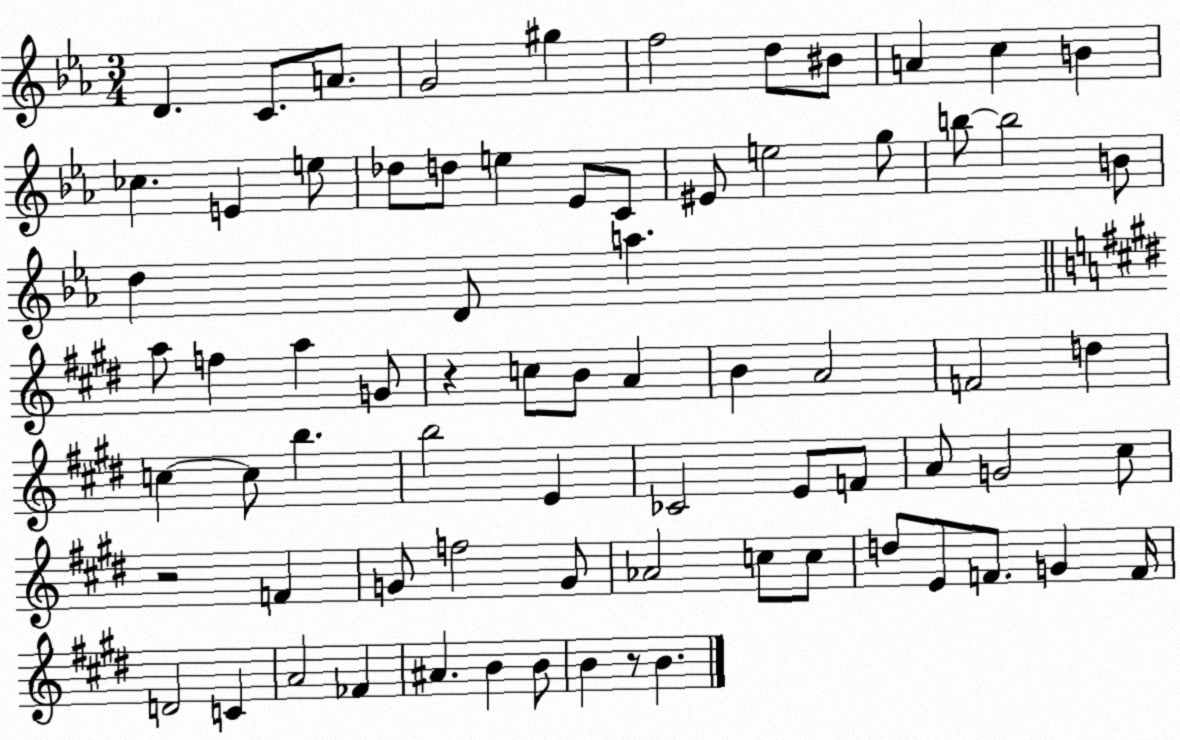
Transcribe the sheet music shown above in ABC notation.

X:1
T:
M:3/4
L:1/8
K:Eb
D3 C3/2 =A3/2 | G4 ^g2 | f4 d ^B | =A2 c2 =B2 |
_c3 =E2 =e | _d =d =e2 _E C | ^E =e4 g | =b- =b4 =B |
d2 D =a3 ||
K:E
a =f2 a2 =G | z2 =c B A2 | B2 A4 | =F4 =d2 |
=c2- =c b3 | b4 E2 | _C4 E =F | A =G4 c |
z4 =F2 | =G =f4 =G | _A4 =c =c | =d E =F3/2 =G2 =F/2 |
=D4 =C2 | A4 _F2 | ^A3 B2 B | B2 z B3 |]